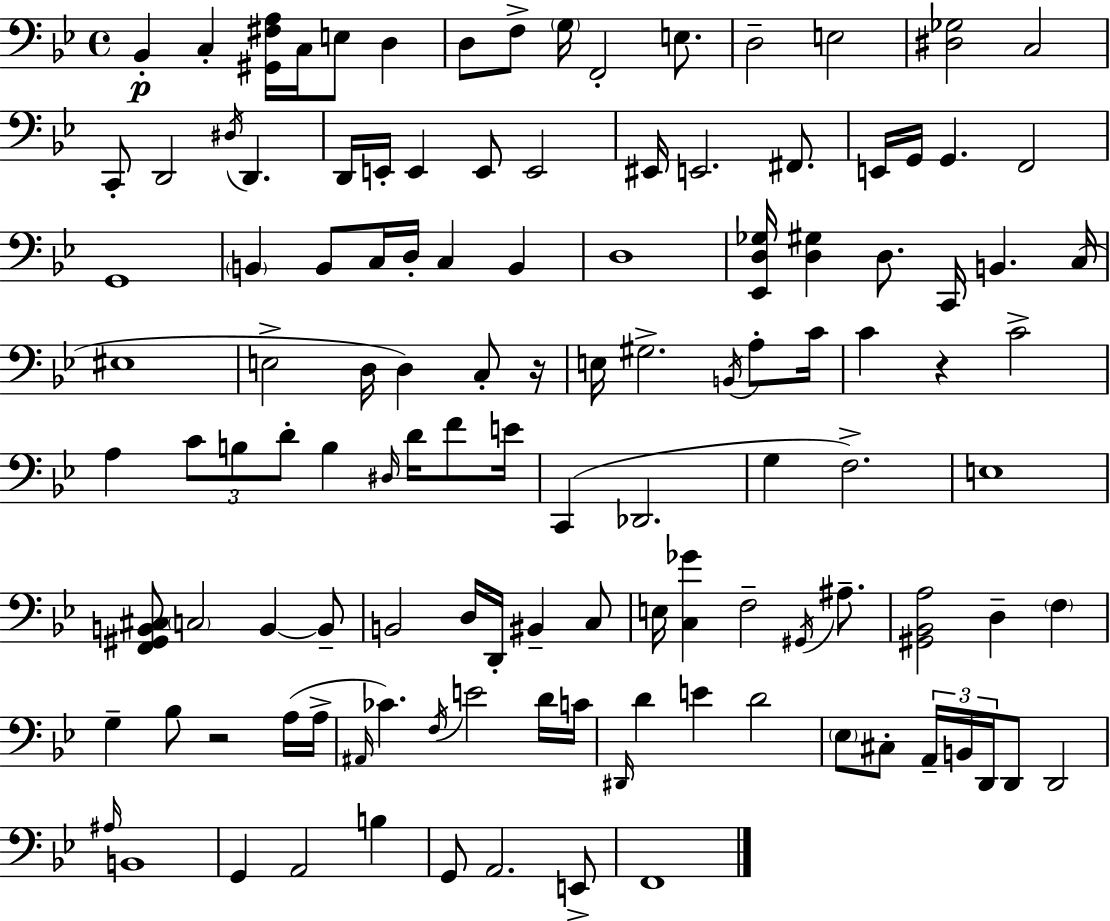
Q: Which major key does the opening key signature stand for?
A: Bb major